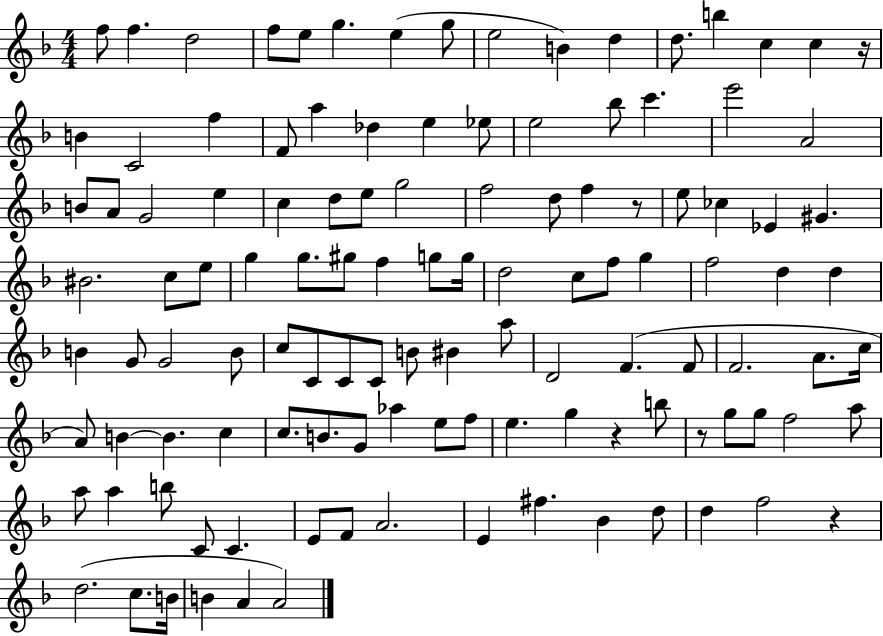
F5/e F5/q. D5/h F5/e E5/e G5/q. E5/q G5/e E5/h B4/q D5/q D5/e. B5/q C5/q C5/q R/s B4/q C4/h F5/q F4/e A5/q Db5/q E5/q Eb5/e E5/h Bb5/e C6/q. E6/h A4/h B4/e A4/e G4/h E5/q C5/q D5/e E5/e G5/h F5/h D5/e F5/q R/e E5/e Cb5/q Eb4/q G#4/q. B#4/h. C5/e E5/e G5/q G5/e. G#5/e F5/q G5/e G5/s D5/h C5/e F5/e G5/q F5/h D5/q D5/q B4/q G4/e G4/h B4/e C5/e C4/e C4/e C4/e B4/e B#4/q A5/e D4/h F4/q. F4/e F4/h. A4/e. C5/s A4/e B4/q B4/q. C5/q C5/e. B4/e. G4/e Ab5/q E5/e F5/e E5/q. G5/q R/q B5/e R/e G5/e G5/e F5/h A5/e A5/e A5/q B5/e C4/e C4/q. E4/e F4/e A4/h. E4/q F#5/q. Bb4/q D5/e D5/q F5/h R/q D5/h. C5/e. B4/s B4/q A4/q A4/h